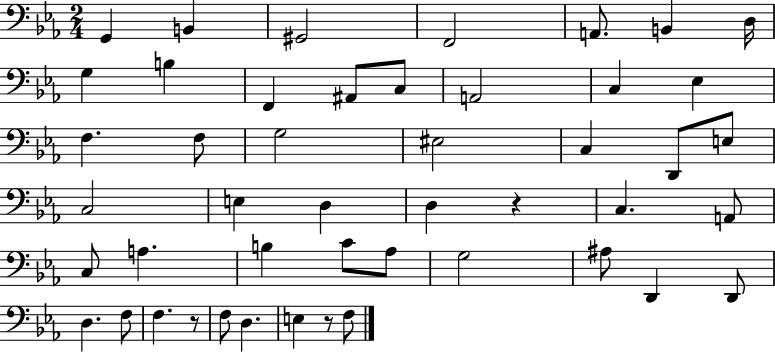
X:1
T:
M:2/4
L:1/8
K:Eb clef=bass
G,,2 =B,,2 | ^G,,4 | F,,4 | =A,,3/2 =B,,2 D,/2 |
G,2 =B,2 | F,,2 ^A,, C, | =A,,4 | C,2 E,2 |
F,3 F, | G,4 | ^E,4 | C,2 D,, =E, |
C,4 | =E,2 D,2 | D,2 z2 | C,3 =A,, |
C, =A,3 | =B,2 C A, | G,4 | ^A, D,,2 D,, |
D,3 F, | F,3 z | F, D,3 | =E,2 z F, |]